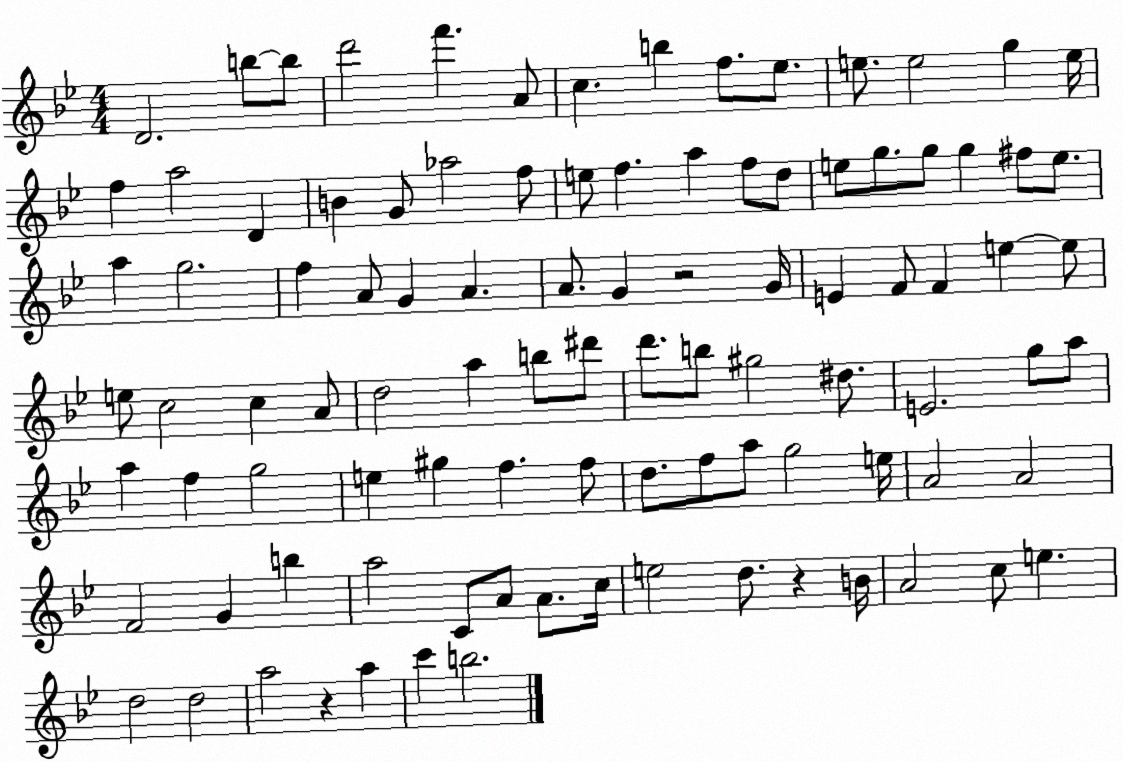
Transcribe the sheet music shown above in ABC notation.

X:1
T:
M:4/4
L:1/8
K:Bb
D6 =b- =b | d'4 f'3 A | c3 =b2 f3/2 e3/2 | =e3/2 =e4 g2 =e/2 |
f2 a4 D2 | =B2 G _a4 f | =e f3 a2 f d | =e g3/2 g g2 ^f =e3/2 |
a2 g6 | f2 A G2 A3 | A3/2 G2 z4 G/2 | =E2 F F2 =e2- =e |
=e c4 c2 A | d4 a2 =b ^d' | d'3/2 =b ^g4 ^d3/2 | =E6 g a |
a2 f2 g4 | =e2 ^g2 f3 f | d3/2 f a g4 =e/2 | A4 A4 |
F4 G2 =b2 | a4 C A A3/2 c/2 | =e4 d3/2 z2 =B/2 | A4 c =e3 |
d4 d4 | a4 z2 a2 | c'2 =b6 |]